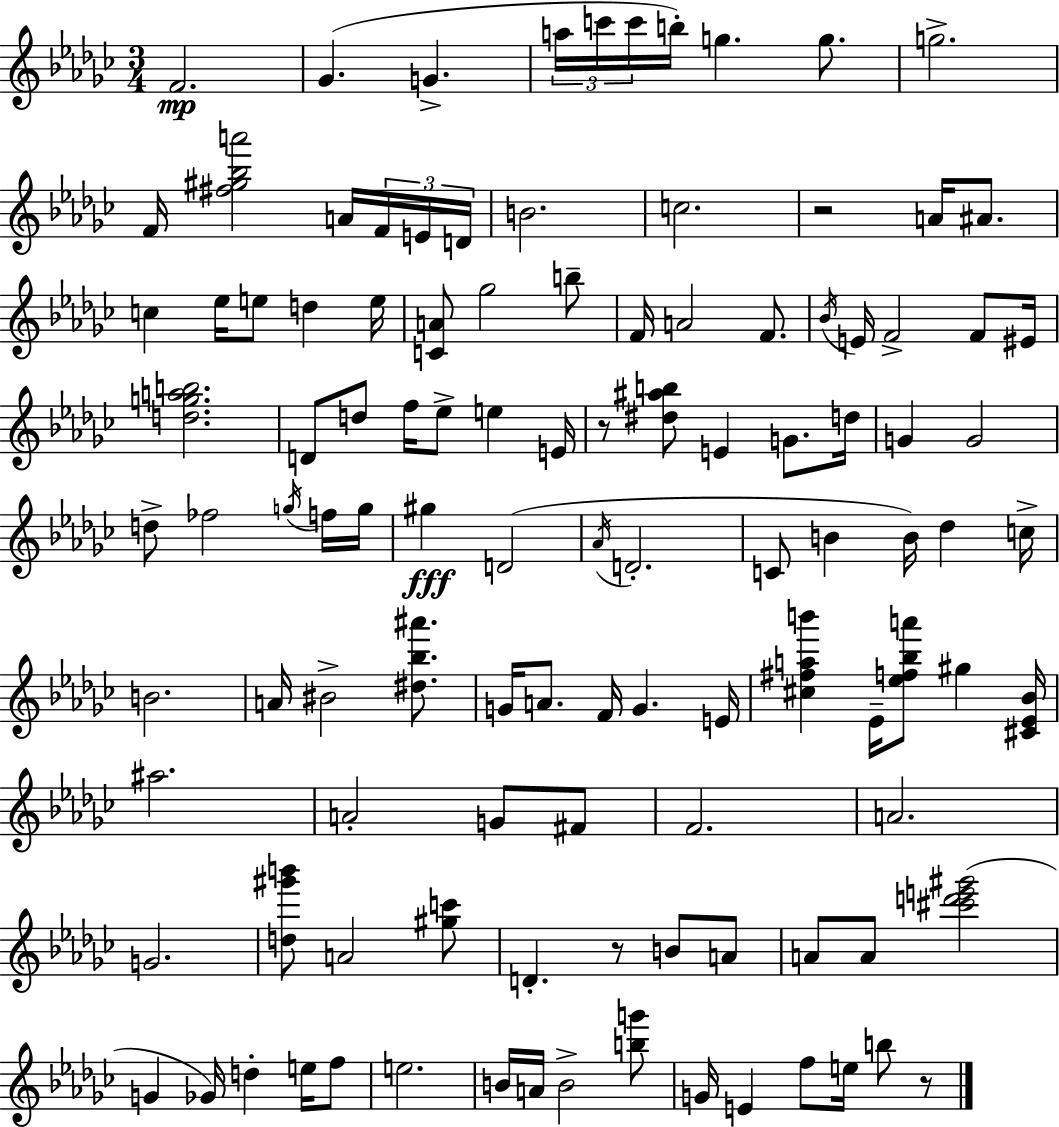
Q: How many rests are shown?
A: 4